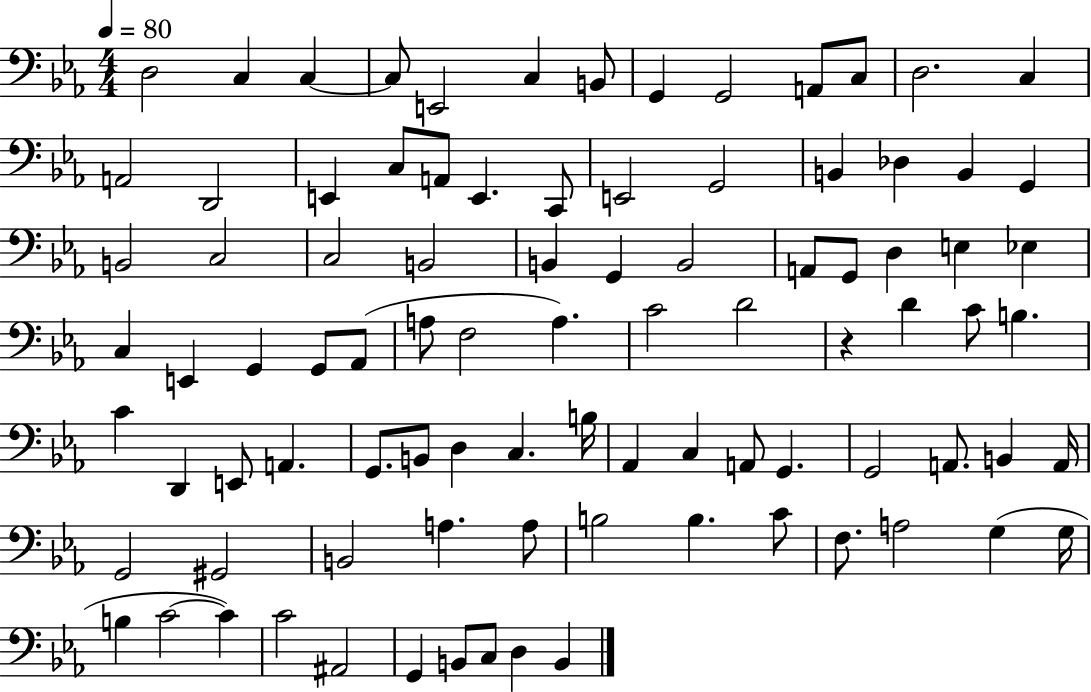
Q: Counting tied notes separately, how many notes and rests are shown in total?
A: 91